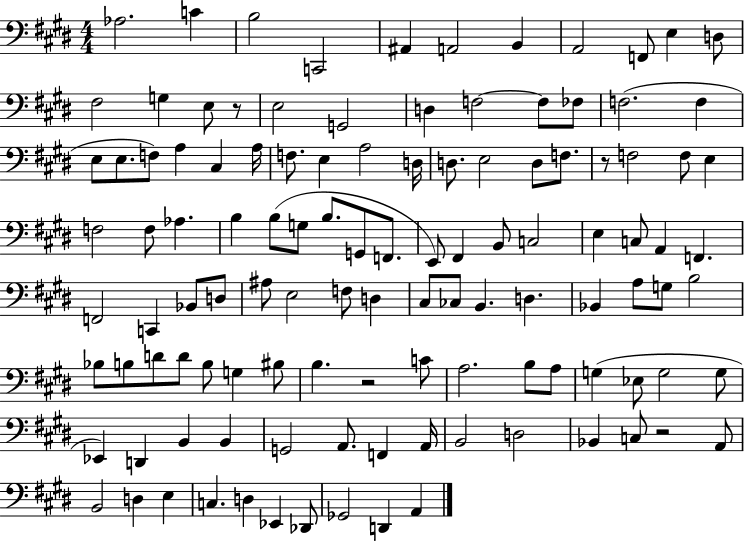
Ab3/h. C4/q B3/h C2/h A#2/q A2/h B2/q A2/h F2/e E3/q D3/e F#3/h G3/q E3/e R/e E3/h G2/h D3/q F3/h F3/e Fb3/e F3/h. F3/q E3/e E3/e. F3/e A3/q C#3/q A3/s F3/e. E3/q A3/h D3/s D3/e. E3/h D3/e F3/e. R/e F3/h F3/e E3/q F3/h F3/e Ab3/q. B3/q B3/e G3/e B3/e. G2/e F2/e. E2/e F#2/q B2/e C3/h E3/q C3/e A2/q F2/q. F2/h C2/q Bb2/e D3/e A#3/e E3/h F3/e D3/q C#3/e Cb3/e B2/q. D3/q. Bb2/q A3/e G3/e B3/h Bb3/e B3/e D4/e D4/e B3/e G3/q B#3/e B3/q. R/h C4/e A3/h. B3/e A3/e G3/q Eb3/e G3/h G3/e Eb2/q D2/q B2/q B2/q G2/h A2/e. F2/q A2/s B2/h D3/h Bb2/q C3/e R/h A2/e B2/h D3/q E3/q C3/q. D3/q Eb2/q Db2/e Gb2/h D2/q A2/q